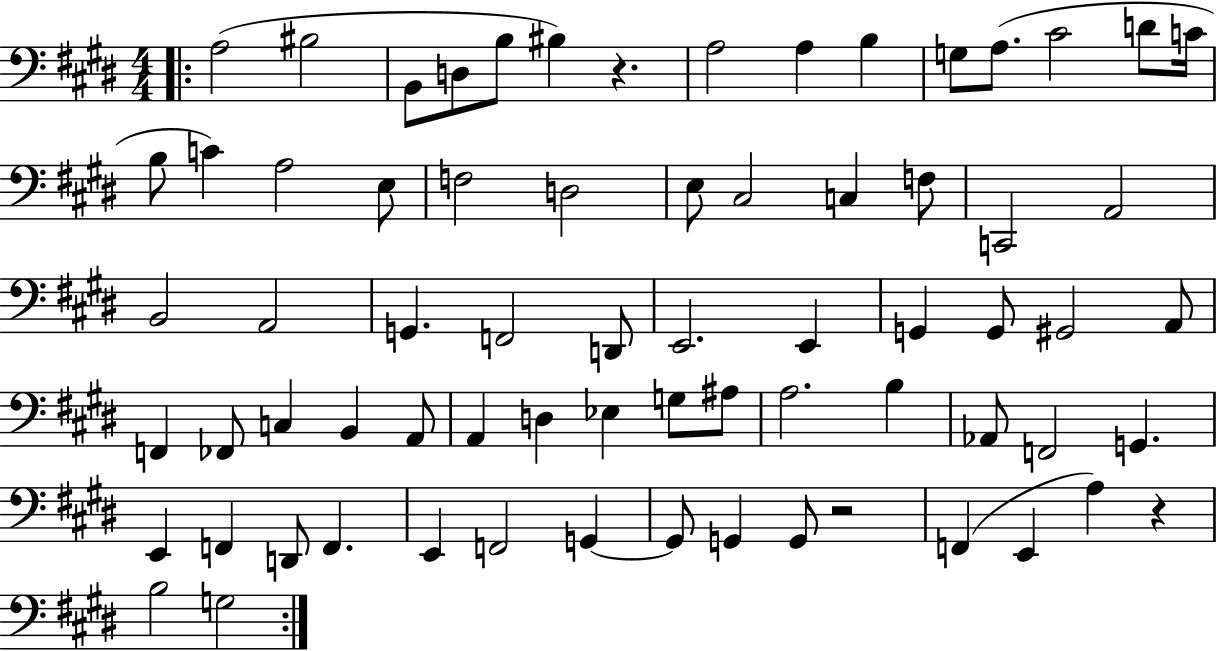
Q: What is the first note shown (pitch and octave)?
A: A3